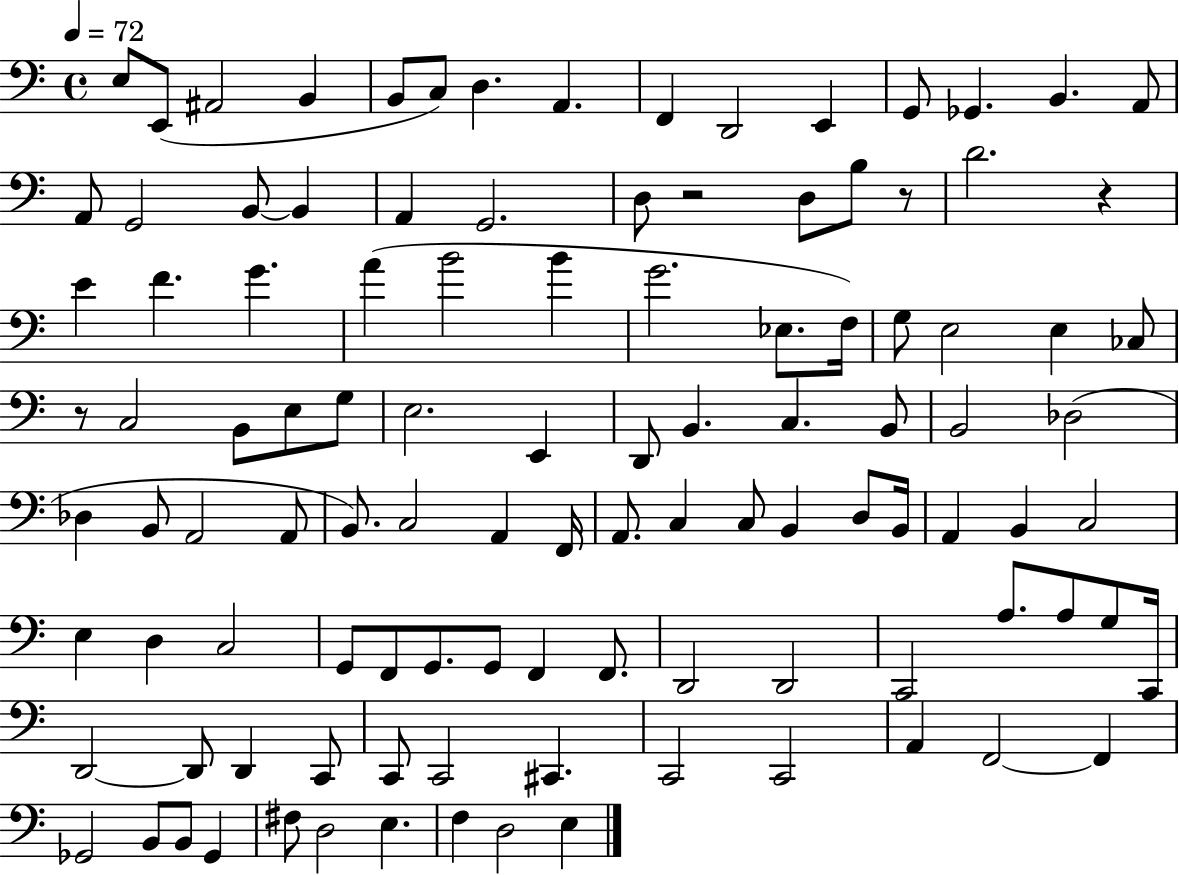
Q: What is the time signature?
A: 4/4